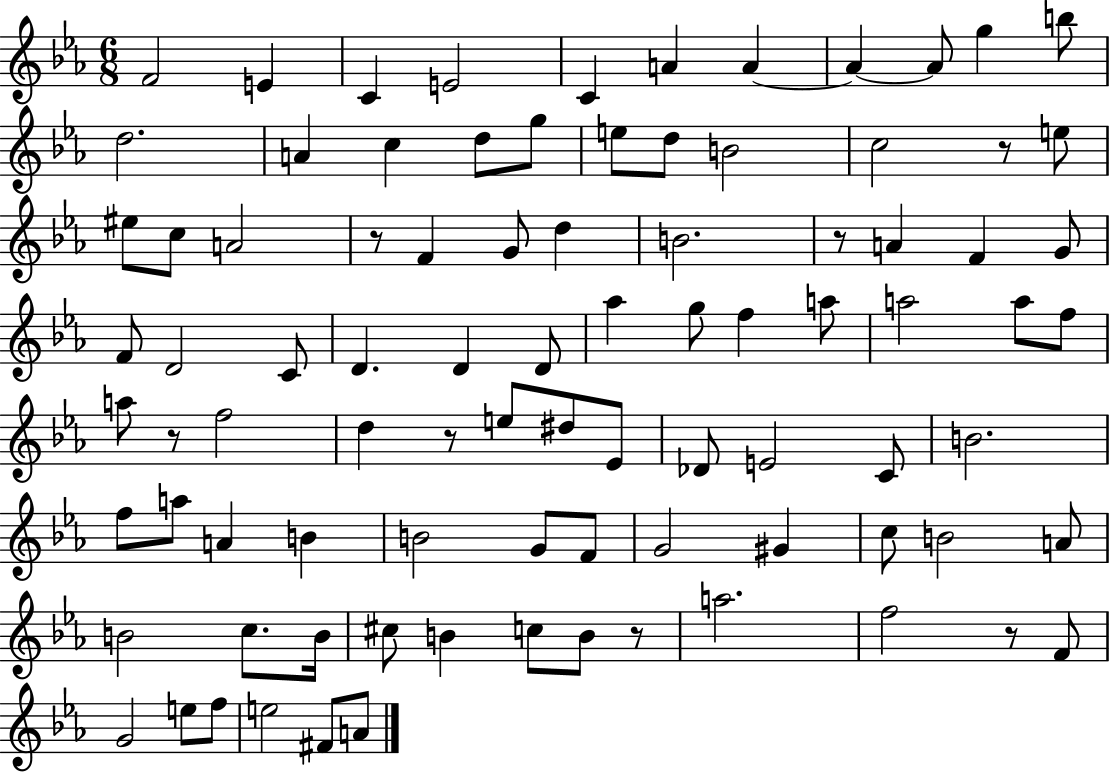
{
  \clef treble
  \numericTimeSignature
  \time 6/8
  \key ees \major
  f'2 e'4 | c'4 e'2 | c'4 a'4 a'4~ | a'4~ a'8 g''4 b''8 | \break d''2. | a'4 c''4 d''8 g''8 | e''8 d''8 b'2 | c''2 r8 e''8 | \break eis''8 c''8 a'2 | r8 f'4 g'8 d''4 | b'2. | r8 a'4 f'4 g'8 | \break f'8 d'2 c'8 | d'4. d'4 d'8 | aes''4 g''8 f''4 a''8 | a''2 a''8 f''8 | \break a''8 r8 f''2 | d''4 r8 e''8 dis''8 ees'8 | des'8 e'2 c'8 | b'2. | \break f''8 a''8 a'4 b'4 | b'2 g'8 f'8 | g'2 gis'4 | c''8 b'2 a'8 | \break b'2 c''8. b'16 | cis''8 b'4 c''8 b'8 r8 | a''2. | f''2 r8 f'8 | \break g'2 e''8 f''8 | e''2 fis'8 a'8 | \bar "|."
}